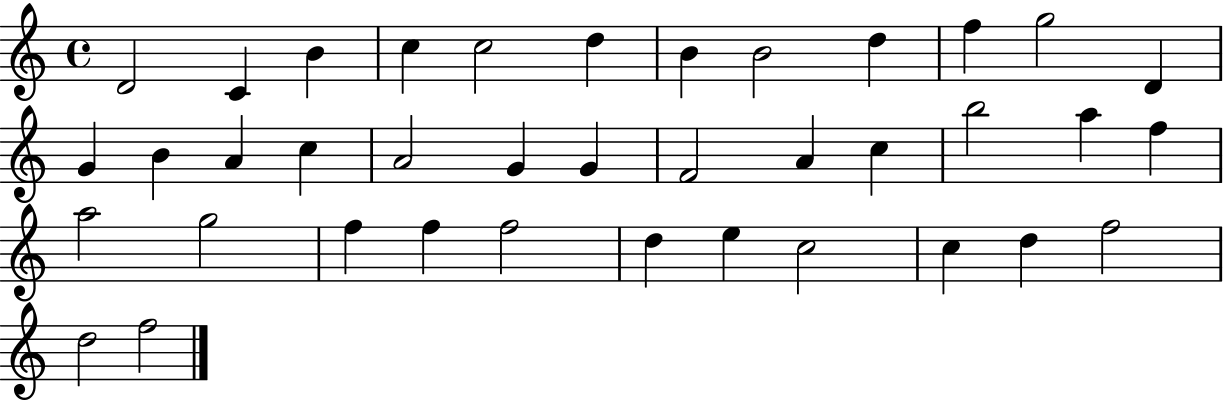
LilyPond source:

{
  \clef treble
  \time 4/4
  \defaultTimeSignature
  \key c \major
  d'2 c'4 b'4 | c''4 c''2 d''4 | b'4 b'2 d''4 | f''4 g''2 d'4 | \break g'4 b'4 a'4 c''4 | a'2 g'4 g'4 | f'2 a'4 c''4 | b''2 a''4 f''4 | \break a''2 g''2 | f''4 f''4 f''2 | d''4 e''4 c''2 | c''4 d''4 f''2 | \break d''2 f''2 | \bar "|."
}